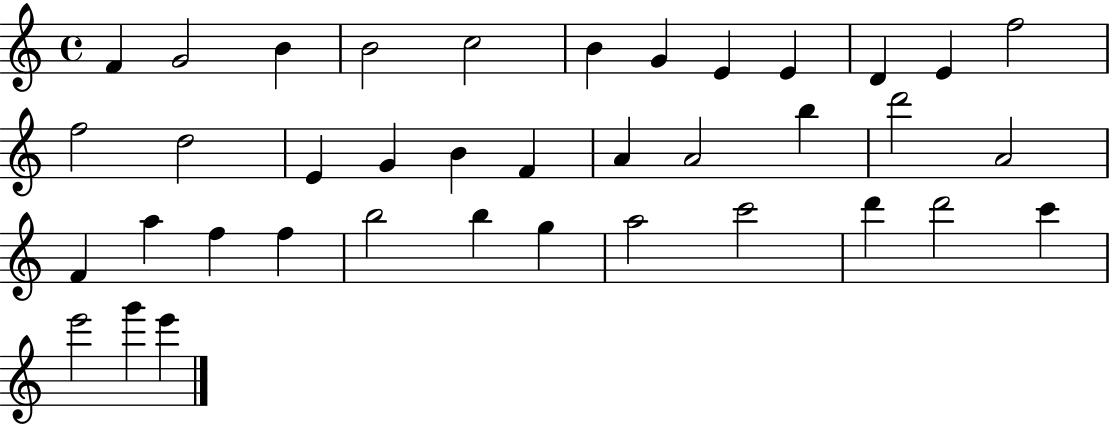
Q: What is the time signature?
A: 4/4